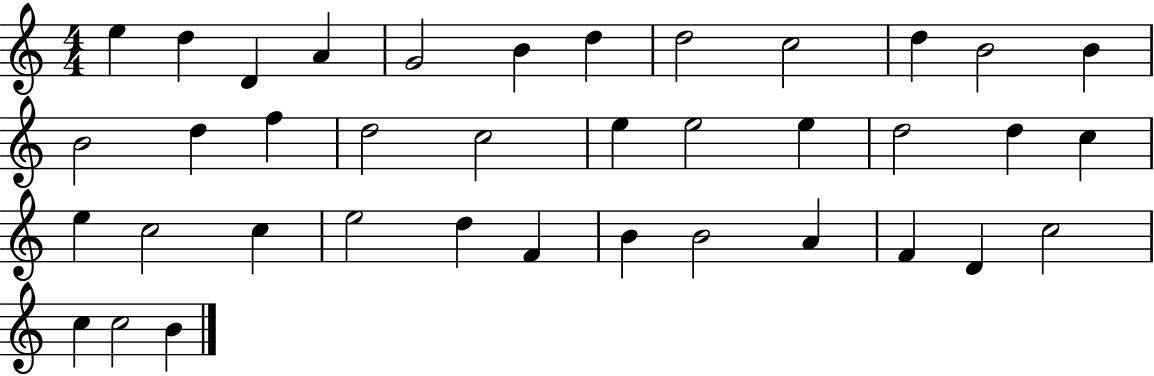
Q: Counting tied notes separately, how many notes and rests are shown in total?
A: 38